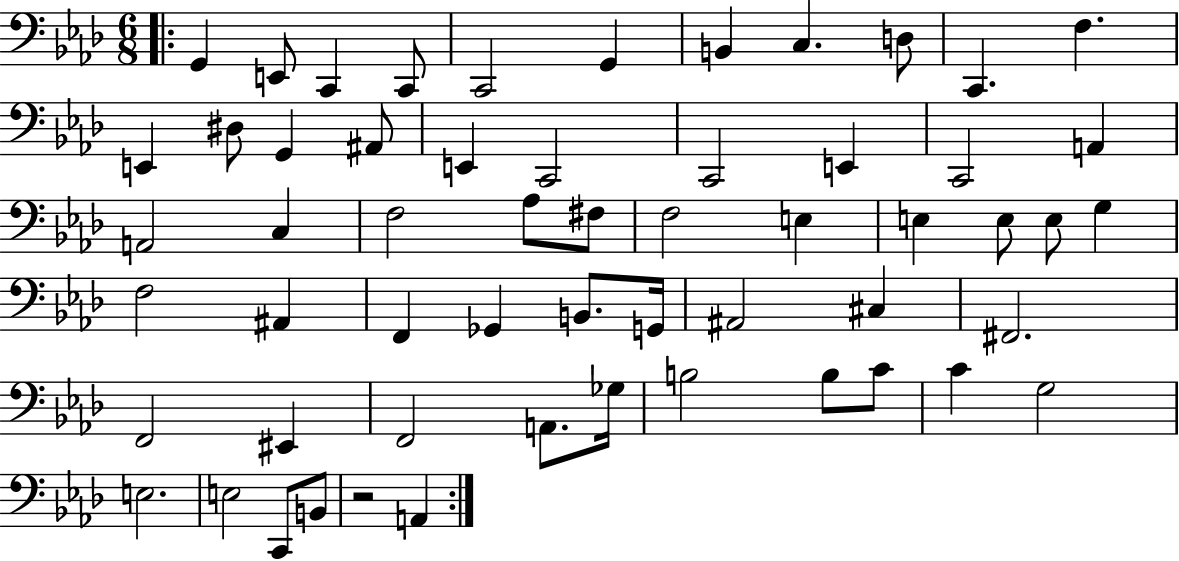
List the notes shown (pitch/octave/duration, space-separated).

G2/q E2/e C2/q C2/e C2/h G2/q B2/q C3/q. D3/e C2/q. F3/q. E2/q D#3/e G2/q A#2/e E2/q C2/h C2/h E2/q C2/h A2/q A2/h C3/q F3/h Ab3/e F#3/e F3/h E3/q E3/q E3/e E3/e G3/q F3/h A#2/q F2/q Gb2/q B2/e. G2/s A#2/h C#3/q F#2/h. F2/h E#2/q F2/h A2/e. Gb3/s B3/h B3/e C4/e C4/q G3/h E3/h. E3/h C2/e B2/e R/h A2/q